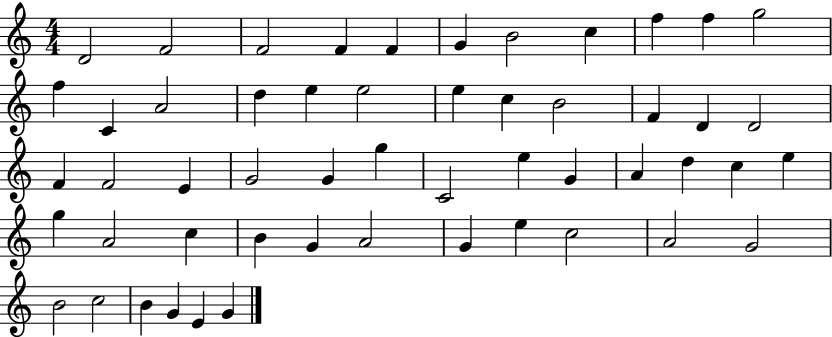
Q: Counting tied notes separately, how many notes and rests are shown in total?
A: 53